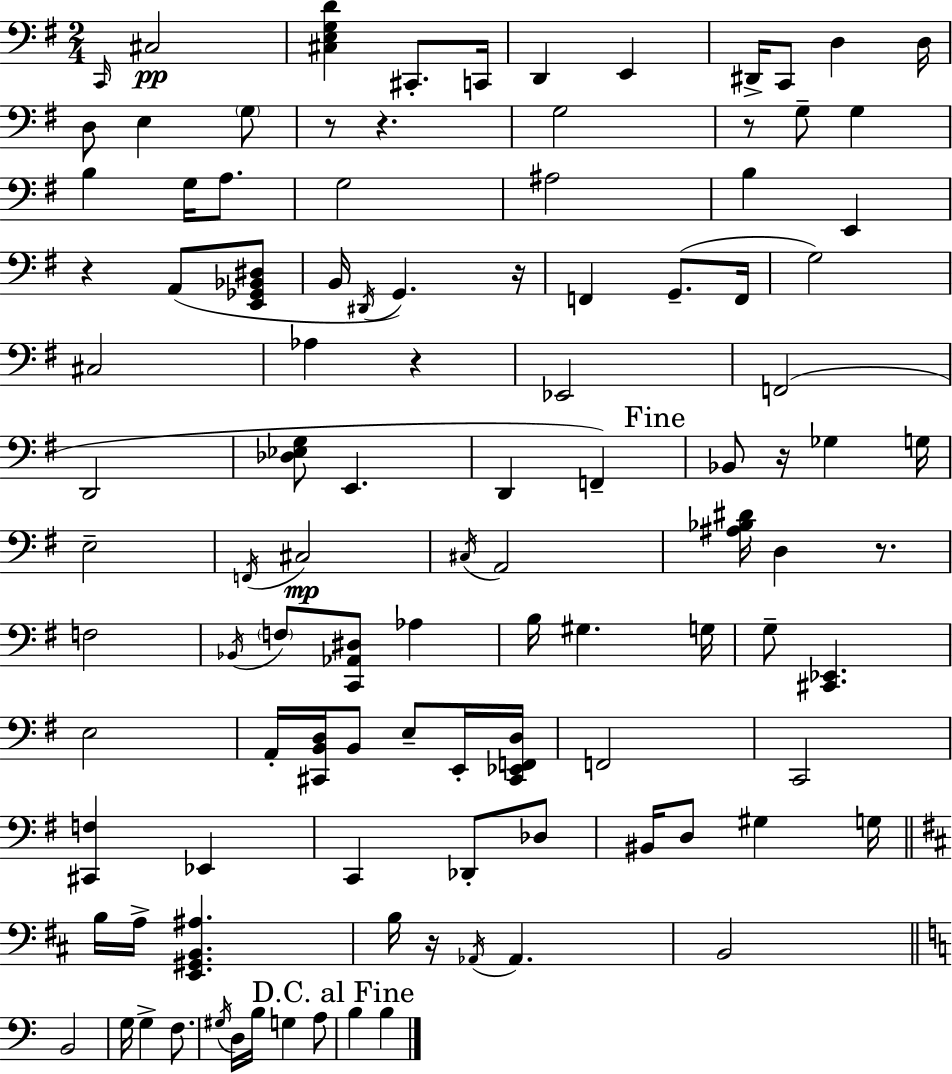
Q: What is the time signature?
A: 2/4